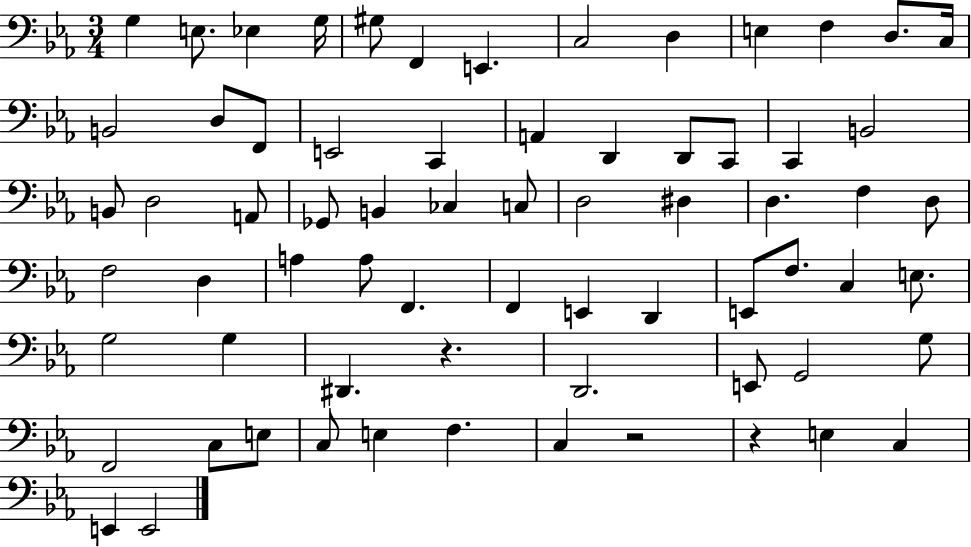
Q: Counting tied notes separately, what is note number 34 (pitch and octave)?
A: D3